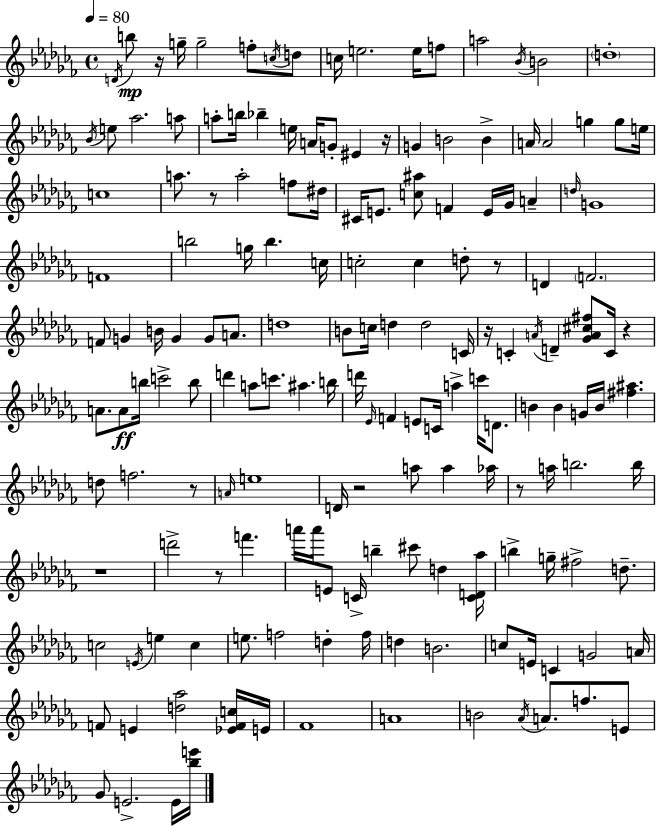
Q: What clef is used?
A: treble